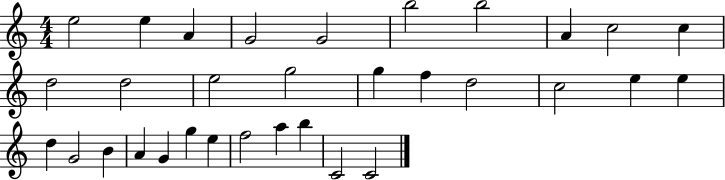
X:1
T:
M:4/4
L:1/8
K:C
e4 e2 A2 | G4 G4 | b4 b4 | A2 c4 c2 |
d4 d4 | e4 g4 | g2 f2 d4 | c4 e2 e2 |
d2 G4 B2 | A2 G2 g2 e2 | f4 a2 b2 | C4 C4 |]